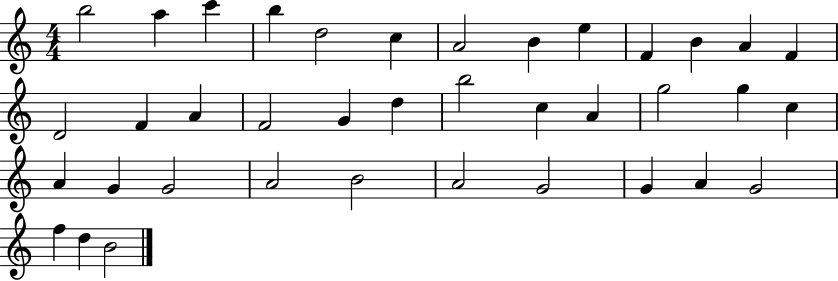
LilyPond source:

{
  \clef treble
  \numericTimeSignature
  \time 4/4
  \key c \major
  b''2 a''4 c'''4 | b''4 d''2 c''4 | a'2 b'4 e''4 | f'4 b'4 a'4 f'4 | \break d'2 f'4 a'4 | f'2 g'4 d''4 | b''2 c''4 a'4 | g''2 g''4 c''4 | \break a'4 g'4 g'2 | a'2 b'2 | a'2 g'2 | g'4 a'4 g'2 | \break f''4 d''4 b'2 | \bar "|."
}